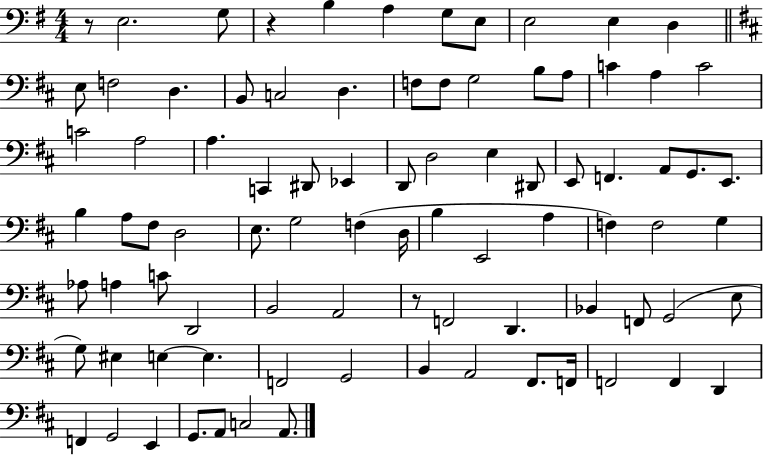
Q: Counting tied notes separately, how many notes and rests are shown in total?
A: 87